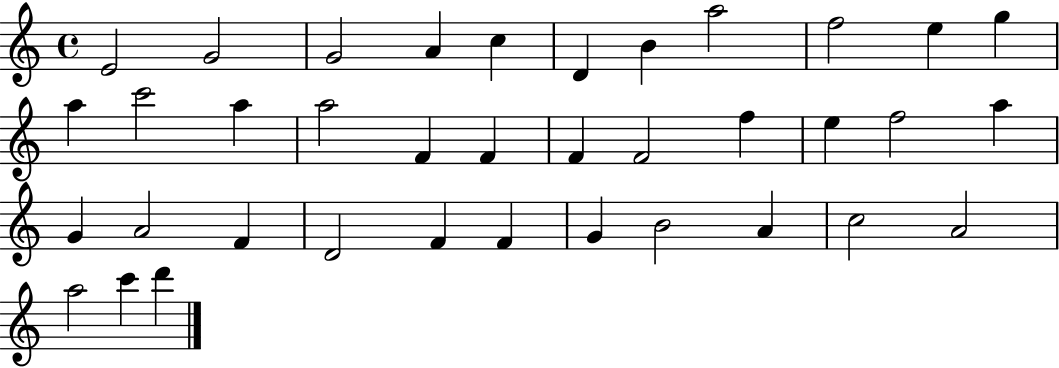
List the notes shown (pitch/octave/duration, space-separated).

E4/h G4/h G4/h A4/q C5/q D4/q B4/q A5/h F5/h E5/q G5/q A5/q C6/h A5/q A5/h F4/q F4/q F4/q F4/h F5/q E5/q F5/h A5/q G4/q A4/h F4/q D4/h F4/q F4/q G4/q B4/h A4/q C5/h A4/h A5/h C6/q D6/q